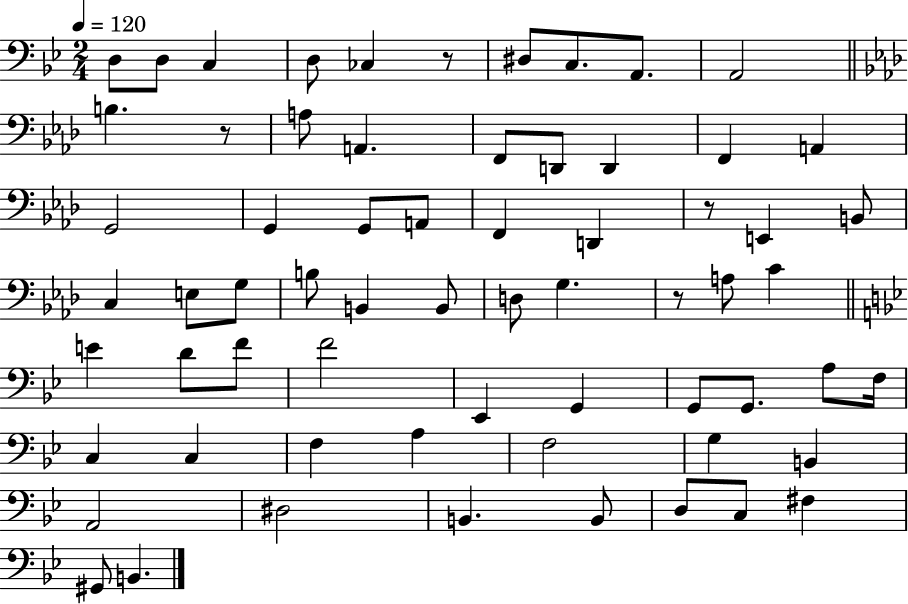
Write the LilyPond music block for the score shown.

{
  \clef bass
  \numericTimeSignature
  \time 2/4
  \key bes \major
  \tempo 4 = 120
  d8 d8 c4 | d8 ces4 r8 | dis8 c8. a,8. | a,2 | \break \bar "||" \break \key f \minor b4. r8 | a8 a,4. | f,8 d,8 d,4 | f,4 a,4 | \break g,2 | g,4 g,8 a,8 | f,4 d,4 | r8 e,4 b,8 | \break c4 e8 g8 | b8 b,4 b,8 | d8 g4. | r8 a8 c'4 | \break \bar "||" \break \key bes \major e'4 d'8 f'8 | f'2 | ees,4 g,4 | g,8 g,8. a8 f16 | \break c4 c4 | f4 a4 | f2 | g4 b,4 | \break a,2 | dis2 | b,4. b,8 | d8 c8 fis4 | \break gis,8 b,4. | \bar "|."
}